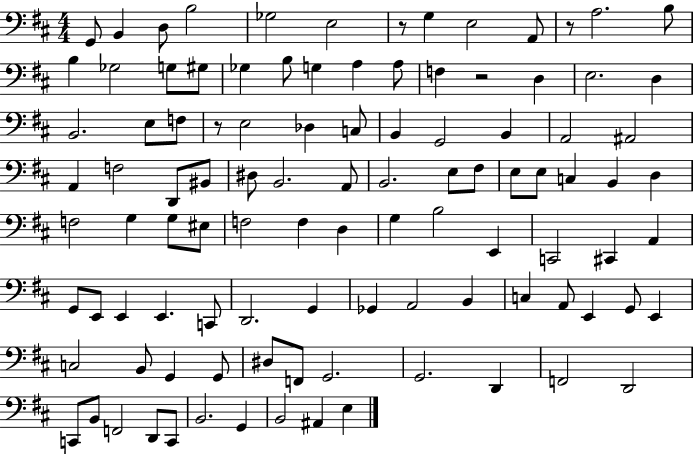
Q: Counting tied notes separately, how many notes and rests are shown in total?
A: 103